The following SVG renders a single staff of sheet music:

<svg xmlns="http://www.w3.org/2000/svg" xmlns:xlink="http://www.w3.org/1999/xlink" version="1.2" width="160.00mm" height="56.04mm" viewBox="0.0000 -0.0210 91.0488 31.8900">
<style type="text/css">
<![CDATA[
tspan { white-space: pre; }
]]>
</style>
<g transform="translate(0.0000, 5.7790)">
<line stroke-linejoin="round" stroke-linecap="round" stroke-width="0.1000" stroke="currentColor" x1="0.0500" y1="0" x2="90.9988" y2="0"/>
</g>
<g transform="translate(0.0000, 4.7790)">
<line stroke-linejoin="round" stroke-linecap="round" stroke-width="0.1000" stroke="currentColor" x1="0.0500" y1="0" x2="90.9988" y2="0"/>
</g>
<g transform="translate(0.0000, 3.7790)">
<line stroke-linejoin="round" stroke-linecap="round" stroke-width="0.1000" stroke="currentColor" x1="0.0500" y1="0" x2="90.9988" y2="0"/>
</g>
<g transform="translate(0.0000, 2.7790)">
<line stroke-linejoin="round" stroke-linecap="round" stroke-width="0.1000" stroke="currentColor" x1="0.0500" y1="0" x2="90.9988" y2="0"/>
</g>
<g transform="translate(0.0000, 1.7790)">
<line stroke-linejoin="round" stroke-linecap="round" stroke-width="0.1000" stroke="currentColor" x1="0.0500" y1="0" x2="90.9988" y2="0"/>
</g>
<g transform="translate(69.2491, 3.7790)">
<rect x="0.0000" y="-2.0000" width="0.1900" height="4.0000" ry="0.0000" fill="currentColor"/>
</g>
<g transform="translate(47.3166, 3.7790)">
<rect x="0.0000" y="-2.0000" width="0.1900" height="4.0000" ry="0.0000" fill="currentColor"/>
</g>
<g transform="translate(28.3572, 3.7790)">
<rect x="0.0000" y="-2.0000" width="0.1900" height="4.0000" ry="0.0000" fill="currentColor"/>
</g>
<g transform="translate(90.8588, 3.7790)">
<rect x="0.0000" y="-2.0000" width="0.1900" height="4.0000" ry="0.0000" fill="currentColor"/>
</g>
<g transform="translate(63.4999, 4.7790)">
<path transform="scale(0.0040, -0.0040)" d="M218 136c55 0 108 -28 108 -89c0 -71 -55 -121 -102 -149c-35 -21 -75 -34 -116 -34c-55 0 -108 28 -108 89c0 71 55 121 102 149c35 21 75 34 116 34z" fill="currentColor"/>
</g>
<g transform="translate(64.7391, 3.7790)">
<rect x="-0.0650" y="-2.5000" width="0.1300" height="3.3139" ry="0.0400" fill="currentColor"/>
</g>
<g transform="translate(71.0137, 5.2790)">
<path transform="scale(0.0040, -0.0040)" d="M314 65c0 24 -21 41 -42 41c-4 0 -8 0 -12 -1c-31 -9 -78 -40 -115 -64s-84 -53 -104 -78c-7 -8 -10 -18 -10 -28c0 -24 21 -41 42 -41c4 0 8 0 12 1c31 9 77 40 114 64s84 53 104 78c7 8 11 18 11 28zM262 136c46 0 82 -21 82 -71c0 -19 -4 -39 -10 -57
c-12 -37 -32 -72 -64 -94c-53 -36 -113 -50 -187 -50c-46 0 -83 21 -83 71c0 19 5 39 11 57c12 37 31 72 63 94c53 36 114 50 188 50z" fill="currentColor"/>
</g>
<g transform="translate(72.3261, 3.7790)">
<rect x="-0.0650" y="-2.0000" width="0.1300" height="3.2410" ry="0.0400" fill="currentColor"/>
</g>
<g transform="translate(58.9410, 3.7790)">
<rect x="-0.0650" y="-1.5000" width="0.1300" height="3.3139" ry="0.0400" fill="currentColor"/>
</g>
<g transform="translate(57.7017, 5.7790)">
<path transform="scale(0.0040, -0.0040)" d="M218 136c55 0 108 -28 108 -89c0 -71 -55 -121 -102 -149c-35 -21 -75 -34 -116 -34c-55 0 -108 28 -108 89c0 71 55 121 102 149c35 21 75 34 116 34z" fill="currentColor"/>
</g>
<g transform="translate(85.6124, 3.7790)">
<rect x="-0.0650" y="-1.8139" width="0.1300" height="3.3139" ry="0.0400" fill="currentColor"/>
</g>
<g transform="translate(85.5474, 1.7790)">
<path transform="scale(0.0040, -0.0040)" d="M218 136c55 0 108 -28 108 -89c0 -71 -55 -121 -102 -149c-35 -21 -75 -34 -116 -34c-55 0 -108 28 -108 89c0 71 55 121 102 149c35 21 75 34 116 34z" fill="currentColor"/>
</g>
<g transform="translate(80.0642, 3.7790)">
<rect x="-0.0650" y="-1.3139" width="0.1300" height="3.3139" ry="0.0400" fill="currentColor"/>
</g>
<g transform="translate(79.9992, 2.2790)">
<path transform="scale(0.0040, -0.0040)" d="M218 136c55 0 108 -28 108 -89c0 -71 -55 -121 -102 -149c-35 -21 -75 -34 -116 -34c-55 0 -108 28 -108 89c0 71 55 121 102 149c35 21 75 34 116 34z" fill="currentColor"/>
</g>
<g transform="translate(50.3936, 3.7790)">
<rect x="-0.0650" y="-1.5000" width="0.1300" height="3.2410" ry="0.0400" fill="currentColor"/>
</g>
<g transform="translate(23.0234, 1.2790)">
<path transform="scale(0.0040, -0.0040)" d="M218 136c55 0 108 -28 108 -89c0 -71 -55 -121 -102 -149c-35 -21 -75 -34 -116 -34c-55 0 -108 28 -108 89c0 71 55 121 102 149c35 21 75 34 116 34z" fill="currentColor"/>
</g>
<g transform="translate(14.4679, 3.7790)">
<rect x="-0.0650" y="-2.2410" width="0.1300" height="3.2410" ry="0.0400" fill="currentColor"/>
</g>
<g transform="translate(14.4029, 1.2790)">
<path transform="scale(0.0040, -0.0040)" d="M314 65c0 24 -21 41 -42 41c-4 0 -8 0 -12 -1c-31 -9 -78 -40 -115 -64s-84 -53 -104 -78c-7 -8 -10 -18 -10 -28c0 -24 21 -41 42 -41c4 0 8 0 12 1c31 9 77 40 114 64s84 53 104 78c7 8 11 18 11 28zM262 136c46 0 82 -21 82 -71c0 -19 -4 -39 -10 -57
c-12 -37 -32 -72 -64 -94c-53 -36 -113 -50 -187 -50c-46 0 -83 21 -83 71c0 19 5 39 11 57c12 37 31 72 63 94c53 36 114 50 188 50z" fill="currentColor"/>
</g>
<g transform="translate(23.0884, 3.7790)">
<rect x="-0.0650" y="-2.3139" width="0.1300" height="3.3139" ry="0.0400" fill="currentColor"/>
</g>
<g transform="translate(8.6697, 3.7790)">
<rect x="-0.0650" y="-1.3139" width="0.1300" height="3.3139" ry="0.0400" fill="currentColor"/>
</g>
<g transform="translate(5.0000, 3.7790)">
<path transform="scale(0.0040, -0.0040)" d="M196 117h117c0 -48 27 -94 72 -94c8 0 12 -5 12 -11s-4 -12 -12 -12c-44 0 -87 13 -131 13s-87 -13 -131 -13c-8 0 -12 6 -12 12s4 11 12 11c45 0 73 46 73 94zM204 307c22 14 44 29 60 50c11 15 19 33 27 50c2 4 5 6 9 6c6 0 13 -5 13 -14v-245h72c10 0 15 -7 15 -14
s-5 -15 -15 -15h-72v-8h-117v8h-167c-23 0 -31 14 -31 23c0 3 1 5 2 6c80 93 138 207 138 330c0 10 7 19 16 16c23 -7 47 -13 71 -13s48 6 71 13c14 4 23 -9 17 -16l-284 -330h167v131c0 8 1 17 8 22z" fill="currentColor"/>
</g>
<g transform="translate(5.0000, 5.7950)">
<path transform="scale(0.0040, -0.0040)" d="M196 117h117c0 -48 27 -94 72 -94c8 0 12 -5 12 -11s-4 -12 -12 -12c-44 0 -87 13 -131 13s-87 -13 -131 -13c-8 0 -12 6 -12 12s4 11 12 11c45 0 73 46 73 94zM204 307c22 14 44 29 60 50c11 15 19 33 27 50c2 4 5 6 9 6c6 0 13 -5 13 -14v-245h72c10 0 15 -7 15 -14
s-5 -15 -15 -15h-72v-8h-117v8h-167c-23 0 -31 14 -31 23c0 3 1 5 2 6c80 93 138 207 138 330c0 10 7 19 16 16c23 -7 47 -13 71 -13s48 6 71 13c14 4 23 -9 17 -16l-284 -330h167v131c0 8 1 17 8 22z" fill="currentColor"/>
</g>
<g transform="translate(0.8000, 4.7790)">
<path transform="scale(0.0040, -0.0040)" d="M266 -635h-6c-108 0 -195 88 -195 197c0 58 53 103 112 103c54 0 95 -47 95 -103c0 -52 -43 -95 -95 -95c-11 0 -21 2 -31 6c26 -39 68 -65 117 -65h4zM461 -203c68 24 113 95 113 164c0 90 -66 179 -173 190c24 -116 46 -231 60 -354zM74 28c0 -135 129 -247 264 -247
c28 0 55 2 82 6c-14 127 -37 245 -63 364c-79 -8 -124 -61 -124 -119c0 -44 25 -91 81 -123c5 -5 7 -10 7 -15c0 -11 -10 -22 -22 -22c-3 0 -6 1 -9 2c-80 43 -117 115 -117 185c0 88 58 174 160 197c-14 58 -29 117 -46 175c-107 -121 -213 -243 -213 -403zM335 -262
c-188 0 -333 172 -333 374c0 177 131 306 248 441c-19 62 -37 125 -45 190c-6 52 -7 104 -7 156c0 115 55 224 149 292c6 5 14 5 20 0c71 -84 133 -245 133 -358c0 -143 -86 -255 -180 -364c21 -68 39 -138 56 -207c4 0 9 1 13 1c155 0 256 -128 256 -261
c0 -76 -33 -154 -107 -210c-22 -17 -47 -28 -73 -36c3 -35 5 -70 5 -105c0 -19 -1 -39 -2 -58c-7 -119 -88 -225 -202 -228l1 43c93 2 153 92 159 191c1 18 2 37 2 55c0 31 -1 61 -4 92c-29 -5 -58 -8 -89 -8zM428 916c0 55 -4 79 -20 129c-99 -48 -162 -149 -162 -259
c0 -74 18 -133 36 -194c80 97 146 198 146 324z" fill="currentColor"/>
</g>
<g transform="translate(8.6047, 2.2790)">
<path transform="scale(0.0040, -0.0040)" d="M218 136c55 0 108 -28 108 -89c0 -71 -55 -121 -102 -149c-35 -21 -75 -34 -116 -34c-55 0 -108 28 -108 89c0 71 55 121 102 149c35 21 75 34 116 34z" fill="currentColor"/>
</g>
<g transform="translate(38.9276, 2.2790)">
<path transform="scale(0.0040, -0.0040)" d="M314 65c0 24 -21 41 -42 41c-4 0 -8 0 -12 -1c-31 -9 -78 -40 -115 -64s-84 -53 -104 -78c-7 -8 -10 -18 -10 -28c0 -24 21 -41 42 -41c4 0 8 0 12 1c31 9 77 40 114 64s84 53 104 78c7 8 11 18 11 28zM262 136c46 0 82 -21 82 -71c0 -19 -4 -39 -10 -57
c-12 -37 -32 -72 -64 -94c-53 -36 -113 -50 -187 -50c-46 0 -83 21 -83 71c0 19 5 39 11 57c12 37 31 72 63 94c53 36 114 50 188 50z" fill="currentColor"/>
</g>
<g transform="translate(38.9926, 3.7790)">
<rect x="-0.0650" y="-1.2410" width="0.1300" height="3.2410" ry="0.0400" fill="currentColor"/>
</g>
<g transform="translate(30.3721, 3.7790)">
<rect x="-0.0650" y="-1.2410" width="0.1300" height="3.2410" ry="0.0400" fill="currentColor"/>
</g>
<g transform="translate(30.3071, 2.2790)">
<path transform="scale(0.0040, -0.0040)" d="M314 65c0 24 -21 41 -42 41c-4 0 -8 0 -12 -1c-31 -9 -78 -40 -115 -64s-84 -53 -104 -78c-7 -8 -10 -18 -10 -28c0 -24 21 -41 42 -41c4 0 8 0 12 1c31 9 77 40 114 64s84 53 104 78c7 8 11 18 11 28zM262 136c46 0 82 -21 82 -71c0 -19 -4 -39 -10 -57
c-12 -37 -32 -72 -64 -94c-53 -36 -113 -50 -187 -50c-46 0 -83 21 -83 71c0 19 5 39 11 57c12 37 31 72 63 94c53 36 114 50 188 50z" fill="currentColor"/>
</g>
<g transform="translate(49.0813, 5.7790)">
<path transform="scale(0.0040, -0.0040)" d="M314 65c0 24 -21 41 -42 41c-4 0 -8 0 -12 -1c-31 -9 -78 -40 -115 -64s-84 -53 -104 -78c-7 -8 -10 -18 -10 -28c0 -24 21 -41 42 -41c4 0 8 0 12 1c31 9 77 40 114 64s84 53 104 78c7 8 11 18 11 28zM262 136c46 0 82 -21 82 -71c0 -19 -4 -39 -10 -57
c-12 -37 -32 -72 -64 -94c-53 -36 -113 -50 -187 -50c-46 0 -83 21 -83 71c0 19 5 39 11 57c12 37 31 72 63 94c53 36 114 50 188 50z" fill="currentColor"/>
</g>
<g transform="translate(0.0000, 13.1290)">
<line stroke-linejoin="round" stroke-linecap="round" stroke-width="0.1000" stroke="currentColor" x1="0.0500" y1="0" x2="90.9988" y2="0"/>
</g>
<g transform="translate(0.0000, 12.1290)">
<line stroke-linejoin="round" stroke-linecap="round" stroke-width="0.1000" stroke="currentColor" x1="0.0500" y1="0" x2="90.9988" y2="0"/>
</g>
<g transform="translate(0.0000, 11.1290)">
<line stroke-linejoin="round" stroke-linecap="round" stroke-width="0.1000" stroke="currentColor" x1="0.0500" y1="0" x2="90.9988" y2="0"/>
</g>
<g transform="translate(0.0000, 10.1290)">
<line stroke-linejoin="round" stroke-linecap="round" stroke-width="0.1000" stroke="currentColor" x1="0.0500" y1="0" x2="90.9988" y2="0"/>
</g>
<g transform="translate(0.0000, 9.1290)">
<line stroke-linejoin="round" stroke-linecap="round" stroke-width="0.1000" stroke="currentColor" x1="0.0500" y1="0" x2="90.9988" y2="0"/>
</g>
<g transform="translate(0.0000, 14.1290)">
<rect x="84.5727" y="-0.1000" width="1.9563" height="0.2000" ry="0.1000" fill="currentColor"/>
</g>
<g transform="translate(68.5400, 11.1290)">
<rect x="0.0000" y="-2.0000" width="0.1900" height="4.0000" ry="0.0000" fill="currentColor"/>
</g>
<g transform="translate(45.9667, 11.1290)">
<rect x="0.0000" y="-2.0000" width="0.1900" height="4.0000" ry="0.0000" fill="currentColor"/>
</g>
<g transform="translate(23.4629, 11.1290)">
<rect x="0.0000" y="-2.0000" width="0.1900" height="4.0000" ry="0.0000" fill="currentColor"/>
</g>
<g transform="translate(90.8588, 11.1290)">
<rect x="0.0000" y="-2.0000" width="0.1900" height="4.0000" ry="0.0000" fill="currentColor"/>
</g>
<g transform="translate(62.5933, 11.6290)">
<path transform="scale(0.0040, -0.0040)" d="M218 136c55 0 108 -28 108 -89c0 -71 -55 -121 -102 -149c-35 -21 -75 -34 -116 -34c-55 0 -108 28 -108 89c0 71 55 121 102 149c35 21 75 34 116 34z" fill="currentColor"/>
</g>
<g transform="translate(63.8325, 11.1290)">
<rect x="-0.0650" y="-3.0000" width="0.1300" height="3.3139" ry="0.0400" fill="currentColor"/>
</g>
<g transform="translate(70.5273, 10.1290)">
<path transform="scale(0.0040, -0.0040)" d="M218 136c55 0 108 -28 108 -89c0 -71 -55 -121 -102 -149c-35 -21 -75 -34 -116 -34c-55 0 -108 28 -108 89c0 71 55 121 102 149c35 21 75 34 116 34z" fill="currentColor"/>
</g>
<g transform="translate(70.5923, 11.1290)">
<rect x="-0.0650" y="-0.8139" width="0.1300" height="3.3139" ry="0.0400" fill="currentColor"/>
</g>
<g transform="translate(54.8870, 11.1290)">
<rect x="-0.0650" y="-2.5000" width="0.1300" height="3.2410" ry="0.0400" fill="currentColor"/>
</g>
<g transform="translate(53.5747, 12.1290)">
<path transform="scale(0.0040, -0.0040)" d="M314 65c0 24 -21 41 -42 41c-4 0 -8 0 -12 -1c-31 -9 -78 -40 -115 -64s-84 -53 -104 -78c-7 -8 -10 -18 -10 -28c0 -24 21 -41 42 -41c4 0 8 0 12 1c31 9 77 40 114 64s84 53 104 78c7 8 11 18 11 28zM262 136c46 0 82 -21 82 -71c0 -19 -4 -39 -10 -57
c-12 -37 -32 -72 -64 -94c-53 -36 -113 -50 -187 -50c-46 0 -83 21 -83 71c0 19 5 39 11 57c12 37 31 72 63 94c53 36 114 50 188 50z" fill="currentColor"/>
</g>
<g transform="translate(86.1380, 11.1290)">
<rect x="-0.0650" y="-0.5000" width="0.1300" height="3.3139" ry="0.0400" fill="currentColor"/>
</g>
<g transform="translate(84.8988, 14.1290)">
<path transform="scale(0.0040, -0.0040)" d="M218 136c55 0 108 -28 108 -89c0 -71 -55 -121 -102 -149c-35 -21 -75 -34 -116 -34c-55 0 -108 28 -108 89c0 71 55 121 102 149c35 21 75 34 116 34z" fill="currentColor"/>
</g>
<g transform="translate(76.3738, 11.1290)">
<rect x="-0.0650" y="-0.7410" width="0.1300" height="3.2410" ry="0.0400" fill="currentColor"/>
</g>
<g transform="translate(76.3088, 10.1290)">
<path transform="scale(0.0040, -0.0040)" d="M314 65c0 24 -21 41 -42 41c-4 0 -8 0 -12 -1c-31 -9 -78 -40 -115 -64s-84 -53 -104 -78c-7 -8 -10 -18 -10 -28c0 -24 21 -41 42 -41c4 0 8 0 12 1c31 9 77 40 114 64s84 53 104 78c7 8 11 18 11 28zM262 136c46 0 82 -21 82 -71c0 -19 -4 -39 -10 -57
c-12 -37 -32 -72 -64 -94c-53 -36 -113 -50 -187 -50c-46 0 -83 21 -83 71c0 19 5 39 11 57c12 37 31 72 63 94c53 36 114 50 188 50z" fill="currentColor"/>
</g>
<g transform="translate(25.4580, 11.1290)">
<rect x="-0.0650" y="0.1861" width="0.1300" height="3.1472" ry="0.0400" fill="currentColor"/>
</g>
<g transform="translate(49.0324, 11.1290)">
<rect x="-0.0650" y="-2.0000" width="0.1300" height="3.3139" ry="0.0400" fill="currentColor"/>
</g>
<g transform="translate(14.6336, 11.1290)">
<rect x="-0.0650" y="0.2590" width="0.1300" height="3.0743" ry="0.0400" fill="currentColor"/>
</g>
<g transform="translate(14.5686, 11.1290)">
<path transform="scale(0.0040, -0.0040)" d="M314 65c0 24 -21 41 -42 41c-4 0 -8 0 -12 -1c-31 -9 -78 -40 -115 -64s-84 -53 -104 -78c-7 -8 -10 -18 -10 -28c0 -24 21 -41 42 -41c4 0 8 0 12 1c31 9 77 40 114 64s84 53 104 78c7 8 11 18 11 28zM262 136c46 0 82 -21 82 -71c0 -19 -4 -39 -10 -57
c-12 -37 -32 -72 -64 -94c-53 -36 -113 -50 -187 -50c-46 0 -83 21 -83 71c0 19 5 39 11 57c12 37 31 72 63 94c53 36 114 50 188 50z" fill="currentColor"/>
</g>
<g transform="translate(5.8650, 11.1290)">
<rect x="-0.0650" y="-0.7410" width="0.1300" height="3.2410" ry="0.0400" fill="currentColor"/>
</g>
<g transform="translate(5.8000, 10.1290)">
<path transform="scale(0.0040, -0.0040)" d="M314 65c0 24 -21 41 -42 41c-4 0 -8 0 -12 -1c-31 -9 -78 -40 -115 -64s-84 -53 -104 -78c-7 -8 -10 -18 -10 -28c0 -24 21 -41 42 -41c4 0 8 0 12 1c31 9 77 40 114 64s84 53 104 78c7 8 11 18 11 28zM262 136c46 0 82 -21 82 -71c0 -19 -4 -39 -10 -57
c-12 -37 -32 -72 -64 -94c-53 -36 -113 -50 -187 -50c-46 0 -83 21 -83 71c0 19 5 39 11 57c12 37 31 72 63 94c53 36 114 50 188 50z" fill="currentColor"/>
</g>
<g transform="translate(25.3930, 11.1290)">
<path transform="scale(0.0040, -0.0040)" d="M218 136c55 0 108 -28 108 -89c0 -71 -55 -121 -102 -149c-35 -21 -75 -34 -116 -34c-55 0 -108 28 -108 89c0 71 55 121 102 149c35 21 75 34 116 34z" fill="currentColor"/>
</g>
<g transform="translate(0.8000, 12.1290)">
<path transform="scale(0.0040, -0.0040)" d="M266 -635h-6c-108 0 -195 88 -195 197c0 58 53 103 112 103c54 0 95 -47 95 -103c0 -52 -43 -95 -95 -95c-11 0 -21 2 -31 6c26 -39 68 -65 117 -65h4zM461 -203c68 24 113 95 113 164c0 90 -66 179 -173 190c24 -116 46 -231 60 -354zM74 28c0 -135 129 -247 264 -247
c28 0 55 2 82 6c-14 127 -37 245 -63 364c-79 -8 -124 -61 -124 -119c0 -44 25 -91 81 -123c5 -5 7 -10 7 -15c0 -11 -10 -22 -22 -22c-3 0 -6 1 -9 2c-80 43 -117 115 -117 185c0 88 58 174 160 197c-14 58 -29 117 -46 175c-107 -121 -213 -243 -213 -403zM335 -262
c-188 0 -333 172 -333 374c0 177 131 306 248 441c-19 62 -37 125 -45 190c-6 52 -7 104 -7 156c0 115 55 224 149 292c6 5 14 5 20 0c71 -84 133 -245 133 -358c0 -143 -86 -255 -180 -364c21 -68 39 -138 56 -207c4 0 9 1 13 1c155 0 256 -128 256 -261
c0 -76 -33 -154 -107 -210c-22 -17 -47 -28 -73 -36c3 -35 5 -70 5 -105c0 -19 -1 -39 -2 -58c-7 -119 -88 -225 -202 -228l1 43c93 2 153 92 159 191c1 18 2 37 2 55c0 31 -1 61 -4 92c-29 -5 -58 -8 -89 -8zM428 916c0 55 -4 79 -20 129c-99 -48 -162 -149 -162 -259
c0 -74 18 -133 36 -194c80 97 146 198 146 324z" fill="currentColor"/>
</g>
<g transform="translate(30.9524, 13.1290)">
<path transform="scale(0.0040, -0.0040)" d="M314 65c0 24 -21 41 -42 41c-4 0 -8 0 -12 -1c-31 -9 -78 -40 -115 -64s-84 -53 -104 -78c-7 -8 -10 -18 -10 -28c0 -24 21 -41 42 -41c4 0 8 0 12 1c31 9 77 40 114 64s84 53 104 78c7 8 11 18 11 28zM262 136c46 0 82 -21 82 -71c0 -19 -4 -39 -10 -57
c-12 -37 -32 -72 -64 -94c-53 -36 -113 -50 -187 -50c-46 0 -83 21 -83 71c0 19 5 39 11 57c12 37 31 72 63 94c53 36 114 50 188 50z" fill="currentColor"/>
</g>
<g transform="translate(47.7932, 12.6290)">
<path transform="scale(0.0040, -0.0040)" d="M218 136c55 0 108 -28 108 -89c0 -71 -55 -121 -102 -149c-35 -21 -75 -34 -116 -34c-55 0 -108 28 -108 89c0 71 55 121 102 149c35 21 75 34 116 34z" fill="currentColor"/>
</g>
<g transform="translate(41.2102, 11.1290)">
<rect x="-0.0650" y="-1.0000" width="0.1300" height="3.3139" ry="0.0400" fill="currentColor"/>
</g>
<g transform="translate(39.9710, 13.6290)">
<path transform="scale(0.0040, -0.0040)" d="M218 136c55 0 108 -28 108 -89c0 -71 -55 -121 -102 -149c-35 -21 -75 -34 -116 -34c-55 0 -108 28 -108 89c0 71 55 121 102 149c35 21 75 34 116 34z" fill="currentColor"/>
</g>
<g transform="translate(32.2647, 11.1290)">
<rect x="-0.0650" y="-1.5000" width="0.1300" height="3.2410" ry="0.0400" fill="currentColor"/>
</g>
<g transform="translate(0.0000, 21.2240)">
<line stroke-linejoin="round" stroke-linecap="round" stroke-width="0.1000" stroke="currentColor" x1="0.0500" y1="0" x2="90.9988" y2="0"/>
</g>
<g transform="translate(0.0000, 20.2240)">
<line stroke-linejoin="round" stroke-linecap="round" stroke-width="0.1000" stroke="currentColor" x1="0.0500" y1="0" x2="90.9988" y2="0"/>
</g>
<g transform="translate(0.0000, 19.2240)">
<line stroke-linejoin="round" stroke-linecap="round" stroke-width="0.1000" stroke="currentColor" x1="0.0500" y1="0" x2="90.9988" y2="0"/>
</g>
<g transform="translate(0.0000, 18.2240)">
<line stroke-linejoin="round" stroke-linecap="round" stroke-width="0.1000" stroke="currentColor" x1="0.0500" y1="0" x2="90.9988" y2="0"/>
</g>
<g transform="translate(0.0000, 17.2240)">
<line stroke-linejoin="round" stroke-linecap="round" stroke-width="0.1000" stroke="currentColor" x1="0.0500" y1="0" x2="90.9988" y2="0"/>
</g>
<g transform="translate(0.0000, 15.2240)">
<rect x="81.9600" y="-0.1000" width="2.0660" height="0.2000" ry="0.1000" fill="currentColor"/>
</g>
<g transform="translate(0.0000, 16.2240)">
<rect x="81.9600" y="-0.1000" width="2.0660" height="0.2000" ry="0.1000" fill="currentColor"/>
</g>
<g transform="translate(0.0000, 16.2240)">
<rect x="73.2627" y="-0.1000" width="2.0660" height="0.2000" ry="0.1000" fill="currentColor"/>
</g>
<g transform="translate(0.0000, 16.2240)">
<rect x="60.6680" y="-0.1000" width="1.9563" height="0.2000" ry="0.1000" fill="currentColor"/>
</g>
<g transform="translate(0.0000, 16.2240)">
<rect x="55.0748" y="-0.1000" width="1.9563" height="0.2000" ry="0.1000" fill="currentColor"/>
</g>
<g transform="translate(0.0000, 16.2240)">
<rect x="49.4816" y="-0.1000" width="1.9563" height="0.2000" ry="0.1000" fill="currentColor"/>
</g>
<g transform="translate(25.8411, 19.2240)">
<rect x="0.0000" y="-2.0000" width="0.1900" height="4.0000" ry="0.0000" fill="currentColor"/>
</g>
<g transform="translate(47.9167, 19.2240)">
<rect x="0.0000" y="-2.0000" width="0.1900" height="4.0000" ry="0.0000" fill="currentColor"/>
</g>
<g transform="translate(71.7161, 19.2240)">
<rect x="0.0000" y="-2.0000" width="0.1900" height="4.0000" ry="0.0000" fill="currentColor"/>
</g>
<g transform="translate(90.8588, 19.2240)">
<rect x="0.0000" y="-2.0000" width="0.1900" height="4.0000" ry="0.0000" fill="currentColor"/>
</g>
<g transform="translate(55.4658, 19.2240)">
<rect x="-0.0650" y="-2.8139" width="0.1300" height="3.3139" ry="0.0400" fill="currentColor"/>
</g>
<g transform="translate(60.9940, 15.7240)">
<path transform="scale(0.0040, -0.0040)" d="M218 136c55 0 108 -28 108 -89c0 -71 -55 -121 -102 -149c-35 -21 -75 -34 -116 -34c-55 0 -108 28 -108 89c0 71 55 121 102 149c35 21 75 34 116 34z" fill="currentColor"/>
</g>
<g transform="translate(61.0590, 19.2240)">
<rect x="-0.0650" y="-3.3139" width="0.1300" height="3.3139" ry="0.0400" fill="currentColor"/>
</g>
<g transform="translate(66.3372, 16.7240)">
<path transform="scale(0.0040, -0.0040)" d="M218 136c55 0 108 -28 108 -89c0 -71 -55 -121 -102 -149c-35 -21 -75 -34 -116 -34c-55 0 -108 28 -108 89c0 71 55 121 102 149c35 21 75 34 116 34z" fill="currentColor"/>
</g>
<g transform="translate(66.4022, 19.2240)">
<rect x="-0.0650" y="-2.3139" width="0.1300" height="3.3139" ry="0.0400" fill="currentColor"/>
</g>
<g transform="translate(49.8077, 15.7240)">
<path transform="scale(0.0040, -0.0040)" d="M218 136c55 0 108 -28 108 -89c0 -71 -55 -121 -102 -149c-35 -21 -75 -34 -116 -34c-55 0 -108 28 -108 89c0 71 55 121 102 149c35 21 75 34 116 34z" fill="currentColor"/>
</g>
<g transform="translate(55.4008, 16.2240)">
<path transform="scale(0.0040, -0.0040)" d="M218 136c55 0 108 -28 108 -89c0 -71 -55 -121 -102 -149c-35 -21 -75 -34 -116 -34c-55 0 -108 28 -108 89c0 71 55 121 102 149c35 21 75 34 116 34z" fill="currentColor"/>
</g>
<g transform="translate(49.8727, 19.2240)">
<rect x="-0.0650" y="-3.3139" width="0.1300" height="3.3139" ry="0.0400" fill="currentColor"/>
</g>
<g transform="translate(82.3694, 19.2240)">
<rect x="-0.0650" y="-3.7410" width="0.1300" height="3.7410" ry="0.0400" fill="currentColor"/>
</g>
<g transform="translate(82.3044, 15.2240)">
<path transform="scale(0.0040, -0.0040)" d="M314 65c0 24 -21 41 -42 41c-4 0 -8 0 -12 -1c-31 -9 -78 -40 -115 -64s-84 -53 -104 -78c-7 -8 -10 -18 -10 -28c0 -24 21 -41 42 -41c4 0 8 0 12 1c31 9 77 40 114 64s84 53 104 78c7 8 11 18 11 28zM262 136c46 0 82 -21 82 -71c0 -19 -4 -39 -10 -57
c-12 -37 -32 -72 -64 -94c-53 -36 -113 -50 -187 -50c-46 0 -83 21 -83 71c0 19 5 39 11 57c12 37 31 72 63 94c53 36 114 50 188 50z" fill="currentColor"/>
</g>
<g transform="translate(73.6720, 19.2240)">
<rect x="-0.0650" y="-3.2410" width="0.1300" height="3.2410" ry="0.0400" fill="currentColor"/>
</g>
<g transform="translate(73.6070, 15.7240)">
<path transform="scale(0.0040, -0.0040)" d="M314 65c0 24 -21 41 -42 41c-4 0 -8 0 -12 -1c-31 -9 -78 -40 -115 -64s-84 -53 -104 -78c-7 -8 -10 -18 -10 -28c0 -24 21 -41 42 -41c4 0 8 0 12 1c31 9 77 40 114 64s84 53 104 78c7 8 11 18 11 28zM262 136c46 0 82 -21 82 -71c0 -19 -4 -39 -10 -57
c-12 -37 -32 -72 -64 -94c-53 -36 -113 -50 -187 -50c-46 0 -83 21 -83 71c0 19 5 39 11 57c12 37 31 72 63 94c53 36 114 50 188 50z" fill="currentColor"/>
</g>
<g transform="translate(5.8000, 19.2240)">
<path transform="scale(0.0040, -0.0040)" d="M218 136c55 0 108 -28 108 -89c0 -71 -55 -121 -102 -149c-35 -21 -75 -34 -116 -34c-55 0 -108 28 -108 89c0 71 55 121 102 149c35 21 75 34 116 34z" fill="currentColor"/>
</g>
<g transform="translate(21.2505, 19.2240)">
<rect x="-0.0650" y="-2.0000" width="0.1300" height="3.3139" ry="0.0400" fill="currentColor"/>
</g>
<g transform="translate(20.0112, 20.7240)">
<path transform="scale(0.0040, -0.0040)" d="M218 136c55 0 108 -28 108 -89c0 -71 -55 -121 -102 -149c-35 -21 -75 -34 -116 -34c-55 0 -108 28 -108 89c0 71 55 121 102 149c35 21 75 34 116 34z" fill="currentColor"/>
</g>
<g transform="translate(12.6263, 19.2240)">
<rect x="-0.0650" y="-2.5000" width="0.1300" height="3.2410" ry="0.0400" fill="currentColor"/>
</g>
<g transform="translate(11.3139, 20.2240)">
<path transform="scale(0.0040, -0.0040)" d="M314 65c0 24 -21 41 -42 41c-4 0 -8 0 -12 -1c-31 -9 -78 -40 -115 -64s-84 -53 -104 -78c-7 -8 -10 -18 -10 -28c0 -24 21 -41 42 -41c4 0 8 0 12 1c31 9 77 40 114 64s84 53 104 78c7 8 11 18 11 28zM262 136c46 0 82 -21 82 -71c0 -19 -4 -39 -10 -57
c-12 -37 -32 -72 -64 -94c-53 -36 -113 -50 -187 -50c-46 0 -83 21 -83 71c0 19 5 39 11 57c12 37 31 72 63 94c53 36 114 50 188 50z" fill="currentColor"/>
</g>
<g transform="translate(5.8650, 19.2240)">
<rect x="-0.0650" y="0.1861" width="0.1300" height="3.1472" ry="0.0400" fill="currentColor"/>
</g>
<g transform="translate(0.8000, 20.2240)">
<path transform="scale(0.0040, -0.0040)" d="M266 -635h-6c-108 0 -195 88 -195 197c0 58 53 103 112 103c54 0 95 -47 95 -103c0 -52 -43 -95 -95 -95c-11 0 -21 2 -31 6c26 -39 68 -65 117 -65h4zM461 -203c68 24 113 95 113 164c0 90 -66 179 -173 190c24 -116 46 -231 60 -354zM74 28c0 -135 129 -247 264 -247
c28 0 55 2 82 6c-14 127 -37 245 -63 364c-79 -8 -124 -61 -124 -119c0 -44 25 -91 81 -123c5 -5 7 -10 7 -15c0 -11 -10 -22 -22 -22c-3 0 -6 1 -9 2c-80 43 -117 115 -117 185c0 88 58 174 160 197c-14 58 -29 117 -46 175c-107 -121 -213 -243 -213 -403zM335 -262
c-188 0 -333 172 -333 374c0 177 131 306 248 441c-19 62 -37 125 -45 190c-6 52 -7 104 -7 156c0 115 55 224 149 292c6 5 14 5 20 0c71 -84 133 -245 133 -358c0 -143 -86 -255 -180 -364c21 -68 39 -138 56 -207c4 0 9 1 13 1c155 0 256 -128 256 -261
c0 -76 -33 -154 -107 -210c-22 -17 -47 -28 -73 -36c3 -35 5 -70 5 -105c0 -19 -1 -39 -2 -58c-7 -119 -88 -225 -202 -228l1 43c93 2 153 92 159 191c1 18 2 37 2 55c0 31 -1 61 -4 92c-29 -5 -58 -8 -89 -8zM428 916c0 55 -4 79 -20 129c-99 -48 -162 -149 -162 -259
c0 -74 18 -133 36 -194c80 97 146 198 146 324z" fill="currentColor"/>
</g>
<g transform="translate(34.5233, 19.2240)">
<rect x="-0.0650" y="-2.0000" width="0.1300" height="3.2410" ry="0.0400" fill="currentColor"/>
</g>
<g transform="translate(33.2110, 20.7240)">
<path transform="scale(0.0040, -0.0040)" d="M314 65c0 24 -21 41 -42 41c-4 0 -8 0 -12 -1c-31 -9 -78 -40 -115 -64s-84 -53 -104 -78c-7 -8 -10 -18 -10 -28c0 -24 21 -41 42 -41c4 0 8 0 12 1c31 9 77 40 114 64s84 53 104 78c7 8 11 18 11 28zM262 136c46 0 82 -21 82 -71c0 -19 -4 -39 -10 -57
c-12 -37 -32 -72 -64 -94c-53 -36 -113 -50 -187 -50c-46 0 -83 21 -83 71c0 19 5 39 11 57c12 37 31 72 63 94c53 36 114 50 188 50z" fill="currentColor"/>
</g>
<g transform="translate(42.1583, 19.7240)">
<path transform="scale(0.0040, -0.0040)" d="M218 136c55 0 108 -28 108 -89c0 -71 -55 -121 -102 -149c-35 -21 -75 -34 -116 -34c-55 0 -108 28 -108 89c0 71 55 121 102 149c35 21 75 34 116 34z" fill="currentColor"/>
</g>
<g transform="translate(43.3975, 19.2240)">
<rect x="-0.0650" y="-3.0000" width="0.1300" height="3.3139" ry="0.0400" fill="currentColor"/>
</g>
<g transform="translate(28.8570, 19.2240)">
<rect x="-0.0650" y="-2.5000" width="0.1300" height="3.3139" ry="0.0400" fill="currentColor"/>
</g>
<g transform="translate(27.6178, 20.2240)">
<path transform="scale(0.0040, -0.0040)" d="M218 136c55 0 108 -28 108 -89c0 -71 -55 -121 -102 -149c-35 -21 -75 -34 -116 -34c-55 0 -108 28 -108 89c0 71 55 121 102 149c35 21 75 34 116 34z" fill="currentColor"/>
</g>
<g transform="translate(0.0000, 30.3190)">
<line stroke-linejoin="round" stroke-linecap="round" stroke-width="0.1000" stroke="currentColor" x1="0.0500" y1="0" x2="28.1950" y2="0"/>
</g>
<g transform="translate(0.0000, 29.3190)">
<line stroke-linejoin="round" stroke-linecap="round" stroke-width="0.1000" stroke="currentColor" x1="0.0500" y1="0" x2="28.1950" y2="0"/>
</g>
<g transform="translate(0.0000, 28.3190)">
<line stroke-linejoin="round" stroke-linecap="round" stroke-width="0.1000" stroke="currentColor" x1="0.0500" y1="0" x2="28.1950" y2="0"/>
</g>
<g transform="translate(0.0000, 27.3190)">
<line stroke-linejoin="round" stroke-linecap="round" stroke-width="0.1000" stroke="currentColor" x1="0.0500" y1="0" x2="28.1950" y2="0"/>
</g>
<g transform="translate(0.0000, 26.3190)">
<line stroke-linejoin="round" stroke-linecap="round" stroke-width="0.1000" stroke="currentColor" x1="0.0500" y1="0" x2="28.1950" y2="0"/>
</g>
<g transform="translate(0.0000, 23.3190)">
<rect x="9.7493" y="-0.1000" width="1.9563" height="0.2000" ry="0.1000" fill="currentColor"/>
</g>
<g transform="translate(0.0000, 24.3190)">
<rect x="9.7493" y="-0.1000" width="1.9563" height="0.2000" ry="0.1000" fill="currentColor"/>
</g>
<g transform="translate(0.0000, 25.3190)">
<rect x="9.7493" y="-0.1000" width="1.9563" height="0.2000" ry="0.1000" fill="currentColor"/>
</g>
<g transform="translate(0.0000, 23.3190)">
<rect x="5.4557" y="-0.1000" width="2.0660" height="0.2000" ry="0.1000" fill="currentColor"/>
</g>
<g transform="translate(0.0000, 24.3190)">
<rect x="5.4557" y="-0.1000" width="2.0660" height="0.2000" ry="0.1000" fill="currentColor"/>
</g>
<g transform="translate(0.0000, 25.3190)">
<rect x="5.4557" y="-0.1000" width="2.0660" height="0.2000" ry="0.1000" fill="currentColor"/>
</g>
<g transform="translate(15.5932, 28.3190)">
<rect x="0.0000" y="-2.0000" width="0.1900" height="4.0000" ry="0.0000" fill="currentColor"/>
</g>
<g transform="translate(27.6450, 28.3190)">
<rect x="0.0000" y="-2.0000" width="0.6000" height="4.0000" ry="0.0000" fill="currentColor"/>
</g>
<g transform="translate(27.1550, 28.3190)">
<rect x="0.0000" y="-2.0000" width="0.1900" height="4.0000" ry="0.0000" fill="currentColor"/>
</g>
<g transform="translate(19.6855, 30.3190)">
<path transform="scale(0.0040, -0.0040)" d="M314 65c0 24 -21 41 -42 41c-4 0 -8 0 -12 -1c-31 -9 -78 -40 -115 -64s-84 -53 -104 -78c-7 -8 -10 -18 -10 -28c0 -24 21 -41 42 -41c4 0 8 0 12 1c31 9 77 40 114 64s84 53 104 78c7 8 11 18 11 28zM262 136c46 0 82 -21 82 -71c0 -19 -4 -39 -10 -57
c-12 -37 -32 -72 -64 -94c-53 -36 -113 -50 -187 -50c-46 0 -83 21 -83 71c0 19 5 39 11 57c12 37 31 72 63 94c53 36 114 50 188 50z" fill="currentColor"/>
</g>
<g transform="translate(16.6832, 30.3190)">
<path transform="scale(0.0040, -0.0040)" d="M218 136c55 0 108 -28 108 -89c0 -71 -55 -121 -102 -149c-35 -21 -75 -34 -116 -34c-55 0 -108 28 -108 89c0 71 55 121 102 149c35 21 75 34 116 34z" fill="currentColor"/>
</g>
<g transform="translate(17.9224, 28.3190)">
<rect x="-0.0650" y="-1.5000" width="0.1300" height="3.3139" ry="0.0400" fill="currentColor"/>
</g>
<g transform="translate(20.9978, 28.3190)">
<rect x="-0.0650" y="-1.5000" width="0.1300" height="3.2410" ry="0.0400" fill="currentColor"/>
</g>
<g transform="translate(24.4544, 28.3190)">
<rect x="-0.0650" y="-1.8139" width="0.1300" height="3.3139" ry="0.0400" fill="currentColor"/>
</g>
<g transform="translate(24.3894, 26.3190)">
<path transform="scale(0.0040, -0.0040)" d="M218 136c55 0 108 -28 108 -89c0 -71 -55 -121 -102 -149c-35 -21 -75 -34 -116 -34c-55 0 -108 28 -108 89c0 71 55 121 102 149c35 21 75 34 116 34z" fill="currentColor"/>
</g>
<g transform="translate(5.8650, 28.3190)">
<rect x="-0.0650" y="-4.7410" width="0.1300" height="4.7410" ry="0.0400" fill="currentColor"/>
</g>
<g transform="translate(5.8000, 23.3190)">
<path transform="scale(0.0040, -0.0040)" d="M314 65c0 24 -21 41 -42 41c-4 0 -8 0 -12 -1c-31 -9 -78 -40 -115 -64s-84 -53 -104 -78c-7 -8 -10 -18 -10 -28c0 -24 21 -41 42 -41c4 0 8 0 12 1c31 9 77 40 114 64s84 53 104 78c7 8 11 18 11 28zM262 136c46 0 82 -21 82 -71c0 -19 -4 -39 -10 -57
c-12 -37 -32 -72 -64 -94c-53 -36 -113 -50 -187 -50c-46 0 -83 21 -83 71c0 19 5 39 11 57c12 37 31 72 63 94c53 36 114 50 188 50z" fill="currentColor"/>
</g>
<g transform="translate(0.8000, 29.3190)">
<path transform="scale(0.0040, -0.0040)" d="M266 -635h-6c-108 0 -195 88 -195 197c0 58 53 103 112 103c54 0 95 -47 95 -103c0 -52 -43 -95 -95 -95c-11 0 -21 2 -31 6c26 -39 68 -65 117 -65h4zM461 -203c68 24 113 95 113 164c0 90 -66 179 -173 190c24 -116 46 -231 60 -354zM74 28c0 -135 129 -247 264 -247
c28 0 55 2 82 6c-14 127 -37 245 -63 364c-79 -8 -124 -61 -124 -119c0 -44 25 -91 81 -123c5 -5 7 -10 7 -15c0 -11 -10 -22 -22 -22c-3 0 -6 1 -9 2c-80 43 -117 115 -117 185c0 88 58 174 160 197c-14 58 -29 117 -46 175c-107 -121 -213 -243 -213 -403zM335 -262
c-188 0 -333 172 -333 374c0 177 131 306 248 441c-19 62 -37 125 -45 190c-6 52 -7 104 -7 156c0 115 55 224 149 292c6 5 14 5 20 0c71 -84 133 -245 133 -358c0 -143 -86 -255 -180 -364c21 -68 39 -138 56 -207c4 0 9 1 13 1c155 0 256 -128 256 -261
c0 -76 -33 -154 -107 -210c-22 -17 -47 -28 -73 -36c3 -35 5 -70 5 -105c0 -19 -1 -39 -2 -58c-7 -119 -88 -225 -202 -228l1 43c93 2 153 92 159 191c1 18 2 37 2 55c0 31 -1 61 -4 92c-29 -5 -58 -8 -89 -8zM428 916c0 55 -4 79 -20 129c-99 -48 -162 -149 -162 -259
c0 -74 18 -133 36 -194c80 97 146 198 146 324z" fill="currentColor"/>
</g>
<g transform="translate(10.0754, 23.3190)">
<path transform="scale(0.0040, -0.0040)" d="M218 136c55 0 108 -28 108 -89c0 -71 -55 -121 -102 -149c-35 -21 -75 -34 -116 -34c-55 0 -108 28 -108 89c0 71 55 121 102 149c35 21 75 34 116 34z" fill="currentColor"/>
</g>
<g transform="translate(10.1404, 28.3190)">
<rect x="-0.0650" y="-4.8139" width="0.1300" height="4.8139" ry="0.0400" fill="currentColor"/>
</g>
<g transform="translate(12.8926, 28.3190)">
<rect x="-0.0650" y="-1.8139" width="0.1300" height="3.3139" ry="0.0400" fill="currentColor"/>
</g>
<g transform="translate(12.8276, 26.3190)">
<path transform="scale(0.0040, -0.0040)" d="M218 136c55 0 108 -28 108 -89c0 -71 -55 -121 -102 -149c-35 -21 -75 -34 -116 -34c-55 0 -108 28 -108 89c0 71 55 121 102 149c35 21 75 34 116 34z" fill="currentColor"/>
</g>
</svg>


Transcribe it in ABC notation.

X:1
T:
M:4/4
L:1/8
K:C
e2 g4 g2 | e4 e4 | E4 E2 G2 | F4 e2 f2 |
d4 B4 | B2 E4 D2 | F2 G4 A2 | d2 d4 C2 |
B2 G4 F2 | G2 F4 A2 | b2 a2 b2 g2 | b4 c'4 |
e'4 e'2 f2 | E2 E4 f2 |]